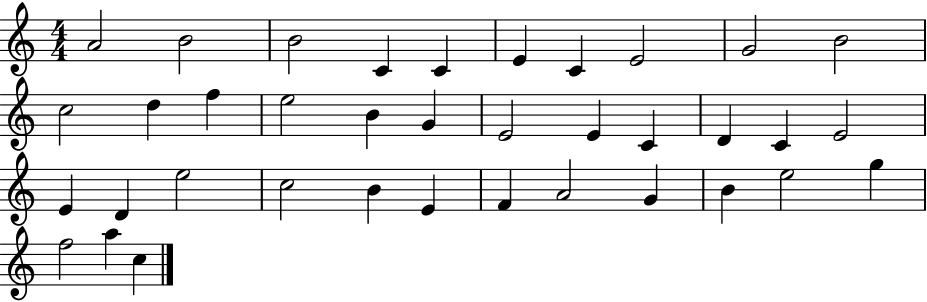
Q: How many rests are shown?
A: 0